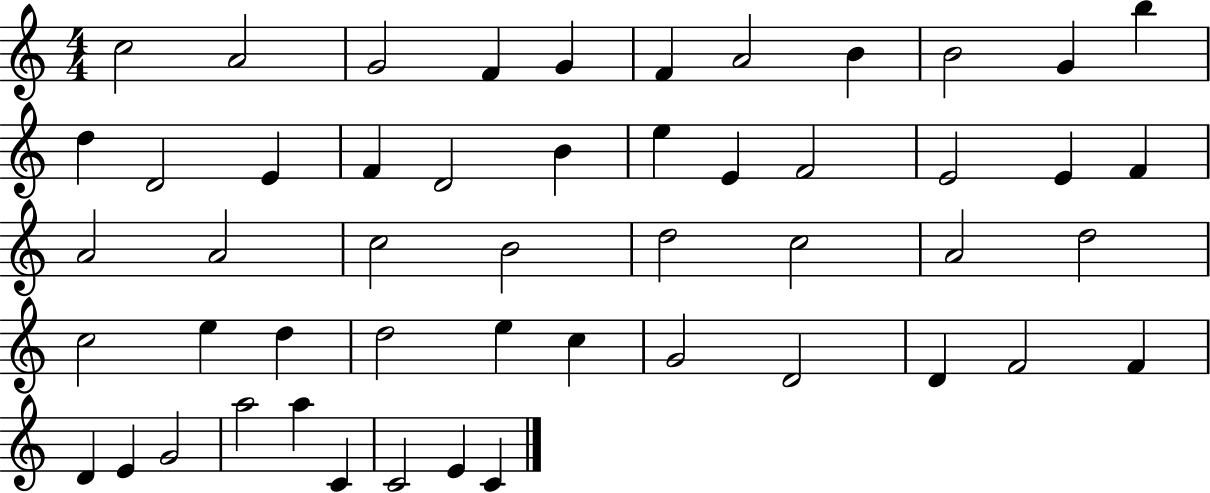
{
  \clef treble
  \numericTimeSignature
  \time 4/4
  \key c \major
  c''2 a'2 | g'2 f'4 g'4 | f'4 a'2 b'4 | b'2 g'4 b''4 | \break d''4 d'2 e'4 | f'4 d'2 b'4 | e''4 e'4 f'2 | e'2 e'4 f'4 | \break a'2 a'2 | c''2 b'2 | d''2 c''2 | a'2 d''2 | \break c''2 e''4 d''4 | d''2 e''4 c''4 | g'2 d'2 | d'4 f'2 f'4 | \break d'4 e'4 g'2 | a''2 a''4 c'4 | c'2 e'4 c'4 | \bar "|."
}